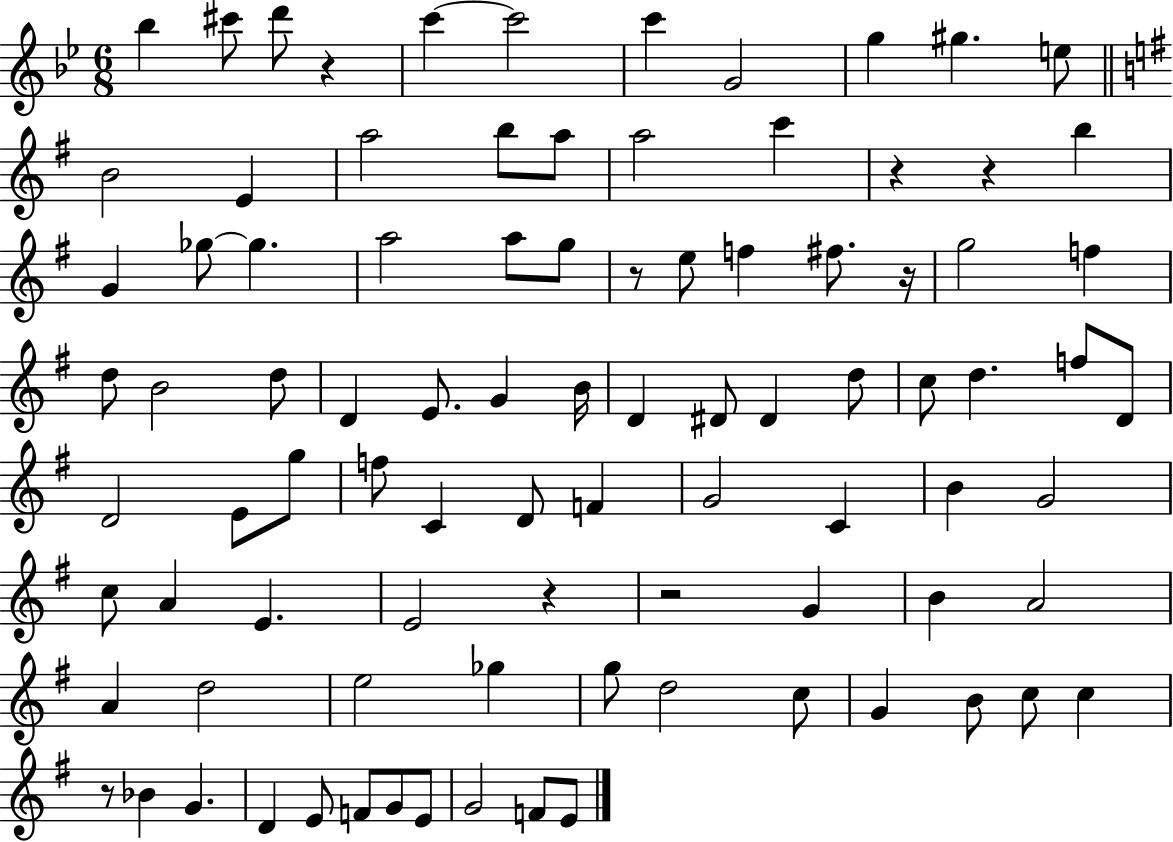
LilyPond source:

{
  \clef treble
  \numericTimeSignature
  \time 6/8
  \key bes \major
  bes''4 cis'''8 d'''8 r4 | c'''4~ c'''2 | c'''4 g'2 | g''4 gis''4. e''8 | \break \bar "||" \break \key g \major b'2 e'4 | a''2 b''8 a''8 | a''2 c'''4 | r4 r4 b''4 | \break g'4 ges''8~ ges''4. | a''2 a''8 g''8 | r8 e''8 f''4 fis''8. r16 | g''2 f''4 | \break d''8 b'2 d''8 | d'4 e'8. g'4 b'16 | d'4 dis'8 dis'4 d''8 | c''8 d''4. f''8 d'8 | \break d'2 e'8 g''8 | f''8 c'4 d'8 f'4 | g'2 c'4 | b'4 g'2 | \break c''8 a'4 e'4. | e'2 r4 | r2 g'4 | b'4 a'2 | \break a'4 d''2 | e''2 ges''4 | g''8 d''2 c''8 | g'4 b'8 c''8 c''4 | \break r8 bes'4 g'4. | d'4 e'8 f'8 g'8 e'8 | g'2 f'8 e'8 | \bar "|."
}